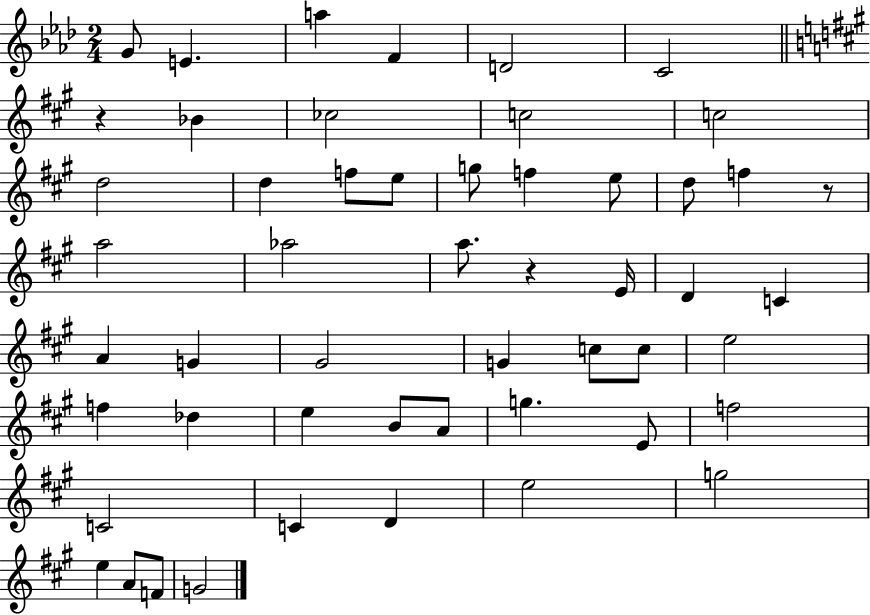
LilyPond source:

{
  \clef treble
  \numericTimeSignature
  \time 2/4
  \key aes \major
  g'8 e'4. | a''4 f'4 | d'2 | c'2 | \break \bar "||" \break \key a \major r4 bes'4 | ces''2 | c''2 | c''2 | \break d''2 | d''4 f''8 e''8 | g''8 f''4 e''8 | d''8 f''4 r8 | \break a''2 | aes''2 | a''8. r4 e'16 | d'4 c'4 | \break a'4 g'4 | gis'2 | g'4 c''8 c''8 | e''2 | \break f''4 des''4 | e''4 b'8 a'8 | g''4. e'8 | f''2 | \break c'2 | c'4 d'4 | e''2 | g''2 | \break e''4 a'8 f'8 | g'2 | \bar "|."
}